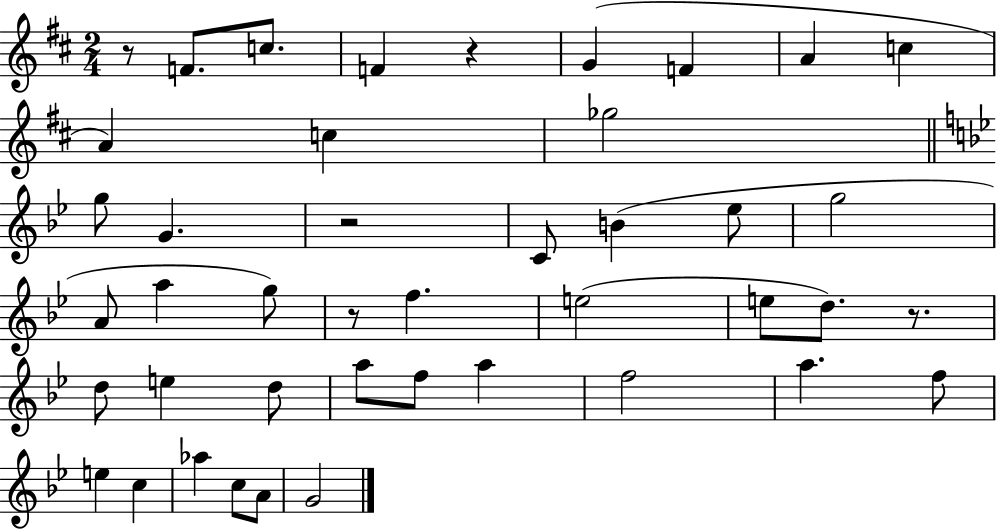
X:1
T:
M:2/4
L:1/8
K:D
z =F3/2 =c3/2 | =F2 z2 | (G2 =F2 | A2 =c2 |
A2) =c2 | _g4 ||
K:Gm
g G3 | z4 | C (=B2 e | g4 |
A a2 g) | z f3 | (=e4 | =e d3/2) z3/2 |
d =e2 d | a f a2 | f4 | a3 f |
=e2 c2 | _a2 c =A | G4 |]